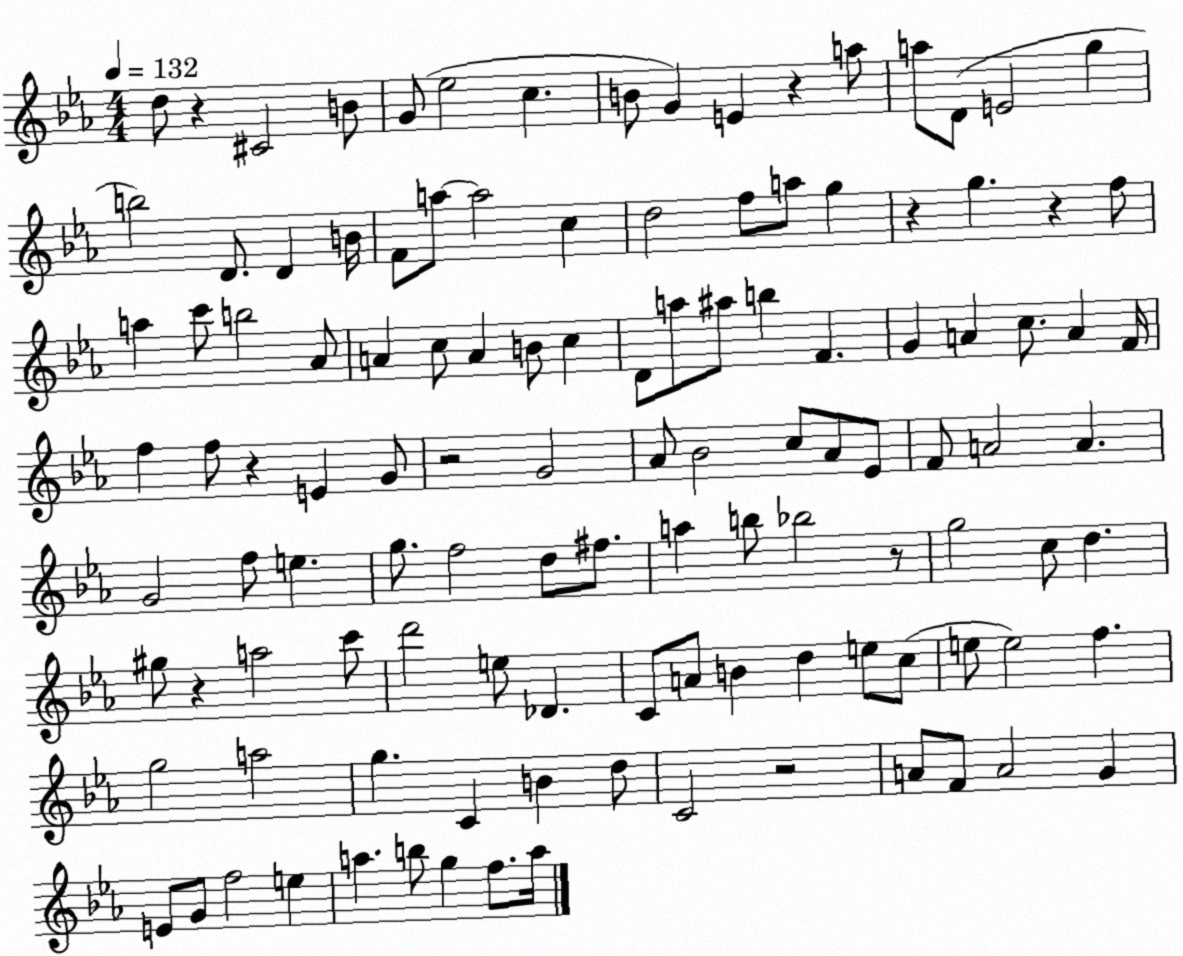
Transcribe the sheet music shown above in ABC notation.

X:1
T:
M:4/4
L:1/8
Q:1/4=132
K:Eb
d z2 ^C4 =B | (G e4 c3 | =B G2) =E2 z2 =a | =a (D =E4 g2 |
=b4) D3/2 D2 =B/2 | F =a- =a4 c2 | d4 f =a g2 | z2 g3 z2 f |
=a2 c' =b4 _A | =A2 c =A2 =B c2 | D =a ^a =b2 F3 | G2 =A2 c3/2 =A2 F/2 |
f2 f z2 =E2 G | z4 G4 | A B4 c A E | F =A4 =A3 |
G4 f =e3 | g3/2 f4 d ^f3/2 | =a2 =b _b4 z | g4 c d3 |
^g z2 =a4 c' | d'4 =e _D3 | C =A =B2 d2 =e (c | =e =e4) f3 |
g4 =a4 | g3 C2 =B2 d | C4 z4 | =A F =A4 G2 |
=E G f4 =e2 | =a3 =b g2 f3/2 =a/2 |]